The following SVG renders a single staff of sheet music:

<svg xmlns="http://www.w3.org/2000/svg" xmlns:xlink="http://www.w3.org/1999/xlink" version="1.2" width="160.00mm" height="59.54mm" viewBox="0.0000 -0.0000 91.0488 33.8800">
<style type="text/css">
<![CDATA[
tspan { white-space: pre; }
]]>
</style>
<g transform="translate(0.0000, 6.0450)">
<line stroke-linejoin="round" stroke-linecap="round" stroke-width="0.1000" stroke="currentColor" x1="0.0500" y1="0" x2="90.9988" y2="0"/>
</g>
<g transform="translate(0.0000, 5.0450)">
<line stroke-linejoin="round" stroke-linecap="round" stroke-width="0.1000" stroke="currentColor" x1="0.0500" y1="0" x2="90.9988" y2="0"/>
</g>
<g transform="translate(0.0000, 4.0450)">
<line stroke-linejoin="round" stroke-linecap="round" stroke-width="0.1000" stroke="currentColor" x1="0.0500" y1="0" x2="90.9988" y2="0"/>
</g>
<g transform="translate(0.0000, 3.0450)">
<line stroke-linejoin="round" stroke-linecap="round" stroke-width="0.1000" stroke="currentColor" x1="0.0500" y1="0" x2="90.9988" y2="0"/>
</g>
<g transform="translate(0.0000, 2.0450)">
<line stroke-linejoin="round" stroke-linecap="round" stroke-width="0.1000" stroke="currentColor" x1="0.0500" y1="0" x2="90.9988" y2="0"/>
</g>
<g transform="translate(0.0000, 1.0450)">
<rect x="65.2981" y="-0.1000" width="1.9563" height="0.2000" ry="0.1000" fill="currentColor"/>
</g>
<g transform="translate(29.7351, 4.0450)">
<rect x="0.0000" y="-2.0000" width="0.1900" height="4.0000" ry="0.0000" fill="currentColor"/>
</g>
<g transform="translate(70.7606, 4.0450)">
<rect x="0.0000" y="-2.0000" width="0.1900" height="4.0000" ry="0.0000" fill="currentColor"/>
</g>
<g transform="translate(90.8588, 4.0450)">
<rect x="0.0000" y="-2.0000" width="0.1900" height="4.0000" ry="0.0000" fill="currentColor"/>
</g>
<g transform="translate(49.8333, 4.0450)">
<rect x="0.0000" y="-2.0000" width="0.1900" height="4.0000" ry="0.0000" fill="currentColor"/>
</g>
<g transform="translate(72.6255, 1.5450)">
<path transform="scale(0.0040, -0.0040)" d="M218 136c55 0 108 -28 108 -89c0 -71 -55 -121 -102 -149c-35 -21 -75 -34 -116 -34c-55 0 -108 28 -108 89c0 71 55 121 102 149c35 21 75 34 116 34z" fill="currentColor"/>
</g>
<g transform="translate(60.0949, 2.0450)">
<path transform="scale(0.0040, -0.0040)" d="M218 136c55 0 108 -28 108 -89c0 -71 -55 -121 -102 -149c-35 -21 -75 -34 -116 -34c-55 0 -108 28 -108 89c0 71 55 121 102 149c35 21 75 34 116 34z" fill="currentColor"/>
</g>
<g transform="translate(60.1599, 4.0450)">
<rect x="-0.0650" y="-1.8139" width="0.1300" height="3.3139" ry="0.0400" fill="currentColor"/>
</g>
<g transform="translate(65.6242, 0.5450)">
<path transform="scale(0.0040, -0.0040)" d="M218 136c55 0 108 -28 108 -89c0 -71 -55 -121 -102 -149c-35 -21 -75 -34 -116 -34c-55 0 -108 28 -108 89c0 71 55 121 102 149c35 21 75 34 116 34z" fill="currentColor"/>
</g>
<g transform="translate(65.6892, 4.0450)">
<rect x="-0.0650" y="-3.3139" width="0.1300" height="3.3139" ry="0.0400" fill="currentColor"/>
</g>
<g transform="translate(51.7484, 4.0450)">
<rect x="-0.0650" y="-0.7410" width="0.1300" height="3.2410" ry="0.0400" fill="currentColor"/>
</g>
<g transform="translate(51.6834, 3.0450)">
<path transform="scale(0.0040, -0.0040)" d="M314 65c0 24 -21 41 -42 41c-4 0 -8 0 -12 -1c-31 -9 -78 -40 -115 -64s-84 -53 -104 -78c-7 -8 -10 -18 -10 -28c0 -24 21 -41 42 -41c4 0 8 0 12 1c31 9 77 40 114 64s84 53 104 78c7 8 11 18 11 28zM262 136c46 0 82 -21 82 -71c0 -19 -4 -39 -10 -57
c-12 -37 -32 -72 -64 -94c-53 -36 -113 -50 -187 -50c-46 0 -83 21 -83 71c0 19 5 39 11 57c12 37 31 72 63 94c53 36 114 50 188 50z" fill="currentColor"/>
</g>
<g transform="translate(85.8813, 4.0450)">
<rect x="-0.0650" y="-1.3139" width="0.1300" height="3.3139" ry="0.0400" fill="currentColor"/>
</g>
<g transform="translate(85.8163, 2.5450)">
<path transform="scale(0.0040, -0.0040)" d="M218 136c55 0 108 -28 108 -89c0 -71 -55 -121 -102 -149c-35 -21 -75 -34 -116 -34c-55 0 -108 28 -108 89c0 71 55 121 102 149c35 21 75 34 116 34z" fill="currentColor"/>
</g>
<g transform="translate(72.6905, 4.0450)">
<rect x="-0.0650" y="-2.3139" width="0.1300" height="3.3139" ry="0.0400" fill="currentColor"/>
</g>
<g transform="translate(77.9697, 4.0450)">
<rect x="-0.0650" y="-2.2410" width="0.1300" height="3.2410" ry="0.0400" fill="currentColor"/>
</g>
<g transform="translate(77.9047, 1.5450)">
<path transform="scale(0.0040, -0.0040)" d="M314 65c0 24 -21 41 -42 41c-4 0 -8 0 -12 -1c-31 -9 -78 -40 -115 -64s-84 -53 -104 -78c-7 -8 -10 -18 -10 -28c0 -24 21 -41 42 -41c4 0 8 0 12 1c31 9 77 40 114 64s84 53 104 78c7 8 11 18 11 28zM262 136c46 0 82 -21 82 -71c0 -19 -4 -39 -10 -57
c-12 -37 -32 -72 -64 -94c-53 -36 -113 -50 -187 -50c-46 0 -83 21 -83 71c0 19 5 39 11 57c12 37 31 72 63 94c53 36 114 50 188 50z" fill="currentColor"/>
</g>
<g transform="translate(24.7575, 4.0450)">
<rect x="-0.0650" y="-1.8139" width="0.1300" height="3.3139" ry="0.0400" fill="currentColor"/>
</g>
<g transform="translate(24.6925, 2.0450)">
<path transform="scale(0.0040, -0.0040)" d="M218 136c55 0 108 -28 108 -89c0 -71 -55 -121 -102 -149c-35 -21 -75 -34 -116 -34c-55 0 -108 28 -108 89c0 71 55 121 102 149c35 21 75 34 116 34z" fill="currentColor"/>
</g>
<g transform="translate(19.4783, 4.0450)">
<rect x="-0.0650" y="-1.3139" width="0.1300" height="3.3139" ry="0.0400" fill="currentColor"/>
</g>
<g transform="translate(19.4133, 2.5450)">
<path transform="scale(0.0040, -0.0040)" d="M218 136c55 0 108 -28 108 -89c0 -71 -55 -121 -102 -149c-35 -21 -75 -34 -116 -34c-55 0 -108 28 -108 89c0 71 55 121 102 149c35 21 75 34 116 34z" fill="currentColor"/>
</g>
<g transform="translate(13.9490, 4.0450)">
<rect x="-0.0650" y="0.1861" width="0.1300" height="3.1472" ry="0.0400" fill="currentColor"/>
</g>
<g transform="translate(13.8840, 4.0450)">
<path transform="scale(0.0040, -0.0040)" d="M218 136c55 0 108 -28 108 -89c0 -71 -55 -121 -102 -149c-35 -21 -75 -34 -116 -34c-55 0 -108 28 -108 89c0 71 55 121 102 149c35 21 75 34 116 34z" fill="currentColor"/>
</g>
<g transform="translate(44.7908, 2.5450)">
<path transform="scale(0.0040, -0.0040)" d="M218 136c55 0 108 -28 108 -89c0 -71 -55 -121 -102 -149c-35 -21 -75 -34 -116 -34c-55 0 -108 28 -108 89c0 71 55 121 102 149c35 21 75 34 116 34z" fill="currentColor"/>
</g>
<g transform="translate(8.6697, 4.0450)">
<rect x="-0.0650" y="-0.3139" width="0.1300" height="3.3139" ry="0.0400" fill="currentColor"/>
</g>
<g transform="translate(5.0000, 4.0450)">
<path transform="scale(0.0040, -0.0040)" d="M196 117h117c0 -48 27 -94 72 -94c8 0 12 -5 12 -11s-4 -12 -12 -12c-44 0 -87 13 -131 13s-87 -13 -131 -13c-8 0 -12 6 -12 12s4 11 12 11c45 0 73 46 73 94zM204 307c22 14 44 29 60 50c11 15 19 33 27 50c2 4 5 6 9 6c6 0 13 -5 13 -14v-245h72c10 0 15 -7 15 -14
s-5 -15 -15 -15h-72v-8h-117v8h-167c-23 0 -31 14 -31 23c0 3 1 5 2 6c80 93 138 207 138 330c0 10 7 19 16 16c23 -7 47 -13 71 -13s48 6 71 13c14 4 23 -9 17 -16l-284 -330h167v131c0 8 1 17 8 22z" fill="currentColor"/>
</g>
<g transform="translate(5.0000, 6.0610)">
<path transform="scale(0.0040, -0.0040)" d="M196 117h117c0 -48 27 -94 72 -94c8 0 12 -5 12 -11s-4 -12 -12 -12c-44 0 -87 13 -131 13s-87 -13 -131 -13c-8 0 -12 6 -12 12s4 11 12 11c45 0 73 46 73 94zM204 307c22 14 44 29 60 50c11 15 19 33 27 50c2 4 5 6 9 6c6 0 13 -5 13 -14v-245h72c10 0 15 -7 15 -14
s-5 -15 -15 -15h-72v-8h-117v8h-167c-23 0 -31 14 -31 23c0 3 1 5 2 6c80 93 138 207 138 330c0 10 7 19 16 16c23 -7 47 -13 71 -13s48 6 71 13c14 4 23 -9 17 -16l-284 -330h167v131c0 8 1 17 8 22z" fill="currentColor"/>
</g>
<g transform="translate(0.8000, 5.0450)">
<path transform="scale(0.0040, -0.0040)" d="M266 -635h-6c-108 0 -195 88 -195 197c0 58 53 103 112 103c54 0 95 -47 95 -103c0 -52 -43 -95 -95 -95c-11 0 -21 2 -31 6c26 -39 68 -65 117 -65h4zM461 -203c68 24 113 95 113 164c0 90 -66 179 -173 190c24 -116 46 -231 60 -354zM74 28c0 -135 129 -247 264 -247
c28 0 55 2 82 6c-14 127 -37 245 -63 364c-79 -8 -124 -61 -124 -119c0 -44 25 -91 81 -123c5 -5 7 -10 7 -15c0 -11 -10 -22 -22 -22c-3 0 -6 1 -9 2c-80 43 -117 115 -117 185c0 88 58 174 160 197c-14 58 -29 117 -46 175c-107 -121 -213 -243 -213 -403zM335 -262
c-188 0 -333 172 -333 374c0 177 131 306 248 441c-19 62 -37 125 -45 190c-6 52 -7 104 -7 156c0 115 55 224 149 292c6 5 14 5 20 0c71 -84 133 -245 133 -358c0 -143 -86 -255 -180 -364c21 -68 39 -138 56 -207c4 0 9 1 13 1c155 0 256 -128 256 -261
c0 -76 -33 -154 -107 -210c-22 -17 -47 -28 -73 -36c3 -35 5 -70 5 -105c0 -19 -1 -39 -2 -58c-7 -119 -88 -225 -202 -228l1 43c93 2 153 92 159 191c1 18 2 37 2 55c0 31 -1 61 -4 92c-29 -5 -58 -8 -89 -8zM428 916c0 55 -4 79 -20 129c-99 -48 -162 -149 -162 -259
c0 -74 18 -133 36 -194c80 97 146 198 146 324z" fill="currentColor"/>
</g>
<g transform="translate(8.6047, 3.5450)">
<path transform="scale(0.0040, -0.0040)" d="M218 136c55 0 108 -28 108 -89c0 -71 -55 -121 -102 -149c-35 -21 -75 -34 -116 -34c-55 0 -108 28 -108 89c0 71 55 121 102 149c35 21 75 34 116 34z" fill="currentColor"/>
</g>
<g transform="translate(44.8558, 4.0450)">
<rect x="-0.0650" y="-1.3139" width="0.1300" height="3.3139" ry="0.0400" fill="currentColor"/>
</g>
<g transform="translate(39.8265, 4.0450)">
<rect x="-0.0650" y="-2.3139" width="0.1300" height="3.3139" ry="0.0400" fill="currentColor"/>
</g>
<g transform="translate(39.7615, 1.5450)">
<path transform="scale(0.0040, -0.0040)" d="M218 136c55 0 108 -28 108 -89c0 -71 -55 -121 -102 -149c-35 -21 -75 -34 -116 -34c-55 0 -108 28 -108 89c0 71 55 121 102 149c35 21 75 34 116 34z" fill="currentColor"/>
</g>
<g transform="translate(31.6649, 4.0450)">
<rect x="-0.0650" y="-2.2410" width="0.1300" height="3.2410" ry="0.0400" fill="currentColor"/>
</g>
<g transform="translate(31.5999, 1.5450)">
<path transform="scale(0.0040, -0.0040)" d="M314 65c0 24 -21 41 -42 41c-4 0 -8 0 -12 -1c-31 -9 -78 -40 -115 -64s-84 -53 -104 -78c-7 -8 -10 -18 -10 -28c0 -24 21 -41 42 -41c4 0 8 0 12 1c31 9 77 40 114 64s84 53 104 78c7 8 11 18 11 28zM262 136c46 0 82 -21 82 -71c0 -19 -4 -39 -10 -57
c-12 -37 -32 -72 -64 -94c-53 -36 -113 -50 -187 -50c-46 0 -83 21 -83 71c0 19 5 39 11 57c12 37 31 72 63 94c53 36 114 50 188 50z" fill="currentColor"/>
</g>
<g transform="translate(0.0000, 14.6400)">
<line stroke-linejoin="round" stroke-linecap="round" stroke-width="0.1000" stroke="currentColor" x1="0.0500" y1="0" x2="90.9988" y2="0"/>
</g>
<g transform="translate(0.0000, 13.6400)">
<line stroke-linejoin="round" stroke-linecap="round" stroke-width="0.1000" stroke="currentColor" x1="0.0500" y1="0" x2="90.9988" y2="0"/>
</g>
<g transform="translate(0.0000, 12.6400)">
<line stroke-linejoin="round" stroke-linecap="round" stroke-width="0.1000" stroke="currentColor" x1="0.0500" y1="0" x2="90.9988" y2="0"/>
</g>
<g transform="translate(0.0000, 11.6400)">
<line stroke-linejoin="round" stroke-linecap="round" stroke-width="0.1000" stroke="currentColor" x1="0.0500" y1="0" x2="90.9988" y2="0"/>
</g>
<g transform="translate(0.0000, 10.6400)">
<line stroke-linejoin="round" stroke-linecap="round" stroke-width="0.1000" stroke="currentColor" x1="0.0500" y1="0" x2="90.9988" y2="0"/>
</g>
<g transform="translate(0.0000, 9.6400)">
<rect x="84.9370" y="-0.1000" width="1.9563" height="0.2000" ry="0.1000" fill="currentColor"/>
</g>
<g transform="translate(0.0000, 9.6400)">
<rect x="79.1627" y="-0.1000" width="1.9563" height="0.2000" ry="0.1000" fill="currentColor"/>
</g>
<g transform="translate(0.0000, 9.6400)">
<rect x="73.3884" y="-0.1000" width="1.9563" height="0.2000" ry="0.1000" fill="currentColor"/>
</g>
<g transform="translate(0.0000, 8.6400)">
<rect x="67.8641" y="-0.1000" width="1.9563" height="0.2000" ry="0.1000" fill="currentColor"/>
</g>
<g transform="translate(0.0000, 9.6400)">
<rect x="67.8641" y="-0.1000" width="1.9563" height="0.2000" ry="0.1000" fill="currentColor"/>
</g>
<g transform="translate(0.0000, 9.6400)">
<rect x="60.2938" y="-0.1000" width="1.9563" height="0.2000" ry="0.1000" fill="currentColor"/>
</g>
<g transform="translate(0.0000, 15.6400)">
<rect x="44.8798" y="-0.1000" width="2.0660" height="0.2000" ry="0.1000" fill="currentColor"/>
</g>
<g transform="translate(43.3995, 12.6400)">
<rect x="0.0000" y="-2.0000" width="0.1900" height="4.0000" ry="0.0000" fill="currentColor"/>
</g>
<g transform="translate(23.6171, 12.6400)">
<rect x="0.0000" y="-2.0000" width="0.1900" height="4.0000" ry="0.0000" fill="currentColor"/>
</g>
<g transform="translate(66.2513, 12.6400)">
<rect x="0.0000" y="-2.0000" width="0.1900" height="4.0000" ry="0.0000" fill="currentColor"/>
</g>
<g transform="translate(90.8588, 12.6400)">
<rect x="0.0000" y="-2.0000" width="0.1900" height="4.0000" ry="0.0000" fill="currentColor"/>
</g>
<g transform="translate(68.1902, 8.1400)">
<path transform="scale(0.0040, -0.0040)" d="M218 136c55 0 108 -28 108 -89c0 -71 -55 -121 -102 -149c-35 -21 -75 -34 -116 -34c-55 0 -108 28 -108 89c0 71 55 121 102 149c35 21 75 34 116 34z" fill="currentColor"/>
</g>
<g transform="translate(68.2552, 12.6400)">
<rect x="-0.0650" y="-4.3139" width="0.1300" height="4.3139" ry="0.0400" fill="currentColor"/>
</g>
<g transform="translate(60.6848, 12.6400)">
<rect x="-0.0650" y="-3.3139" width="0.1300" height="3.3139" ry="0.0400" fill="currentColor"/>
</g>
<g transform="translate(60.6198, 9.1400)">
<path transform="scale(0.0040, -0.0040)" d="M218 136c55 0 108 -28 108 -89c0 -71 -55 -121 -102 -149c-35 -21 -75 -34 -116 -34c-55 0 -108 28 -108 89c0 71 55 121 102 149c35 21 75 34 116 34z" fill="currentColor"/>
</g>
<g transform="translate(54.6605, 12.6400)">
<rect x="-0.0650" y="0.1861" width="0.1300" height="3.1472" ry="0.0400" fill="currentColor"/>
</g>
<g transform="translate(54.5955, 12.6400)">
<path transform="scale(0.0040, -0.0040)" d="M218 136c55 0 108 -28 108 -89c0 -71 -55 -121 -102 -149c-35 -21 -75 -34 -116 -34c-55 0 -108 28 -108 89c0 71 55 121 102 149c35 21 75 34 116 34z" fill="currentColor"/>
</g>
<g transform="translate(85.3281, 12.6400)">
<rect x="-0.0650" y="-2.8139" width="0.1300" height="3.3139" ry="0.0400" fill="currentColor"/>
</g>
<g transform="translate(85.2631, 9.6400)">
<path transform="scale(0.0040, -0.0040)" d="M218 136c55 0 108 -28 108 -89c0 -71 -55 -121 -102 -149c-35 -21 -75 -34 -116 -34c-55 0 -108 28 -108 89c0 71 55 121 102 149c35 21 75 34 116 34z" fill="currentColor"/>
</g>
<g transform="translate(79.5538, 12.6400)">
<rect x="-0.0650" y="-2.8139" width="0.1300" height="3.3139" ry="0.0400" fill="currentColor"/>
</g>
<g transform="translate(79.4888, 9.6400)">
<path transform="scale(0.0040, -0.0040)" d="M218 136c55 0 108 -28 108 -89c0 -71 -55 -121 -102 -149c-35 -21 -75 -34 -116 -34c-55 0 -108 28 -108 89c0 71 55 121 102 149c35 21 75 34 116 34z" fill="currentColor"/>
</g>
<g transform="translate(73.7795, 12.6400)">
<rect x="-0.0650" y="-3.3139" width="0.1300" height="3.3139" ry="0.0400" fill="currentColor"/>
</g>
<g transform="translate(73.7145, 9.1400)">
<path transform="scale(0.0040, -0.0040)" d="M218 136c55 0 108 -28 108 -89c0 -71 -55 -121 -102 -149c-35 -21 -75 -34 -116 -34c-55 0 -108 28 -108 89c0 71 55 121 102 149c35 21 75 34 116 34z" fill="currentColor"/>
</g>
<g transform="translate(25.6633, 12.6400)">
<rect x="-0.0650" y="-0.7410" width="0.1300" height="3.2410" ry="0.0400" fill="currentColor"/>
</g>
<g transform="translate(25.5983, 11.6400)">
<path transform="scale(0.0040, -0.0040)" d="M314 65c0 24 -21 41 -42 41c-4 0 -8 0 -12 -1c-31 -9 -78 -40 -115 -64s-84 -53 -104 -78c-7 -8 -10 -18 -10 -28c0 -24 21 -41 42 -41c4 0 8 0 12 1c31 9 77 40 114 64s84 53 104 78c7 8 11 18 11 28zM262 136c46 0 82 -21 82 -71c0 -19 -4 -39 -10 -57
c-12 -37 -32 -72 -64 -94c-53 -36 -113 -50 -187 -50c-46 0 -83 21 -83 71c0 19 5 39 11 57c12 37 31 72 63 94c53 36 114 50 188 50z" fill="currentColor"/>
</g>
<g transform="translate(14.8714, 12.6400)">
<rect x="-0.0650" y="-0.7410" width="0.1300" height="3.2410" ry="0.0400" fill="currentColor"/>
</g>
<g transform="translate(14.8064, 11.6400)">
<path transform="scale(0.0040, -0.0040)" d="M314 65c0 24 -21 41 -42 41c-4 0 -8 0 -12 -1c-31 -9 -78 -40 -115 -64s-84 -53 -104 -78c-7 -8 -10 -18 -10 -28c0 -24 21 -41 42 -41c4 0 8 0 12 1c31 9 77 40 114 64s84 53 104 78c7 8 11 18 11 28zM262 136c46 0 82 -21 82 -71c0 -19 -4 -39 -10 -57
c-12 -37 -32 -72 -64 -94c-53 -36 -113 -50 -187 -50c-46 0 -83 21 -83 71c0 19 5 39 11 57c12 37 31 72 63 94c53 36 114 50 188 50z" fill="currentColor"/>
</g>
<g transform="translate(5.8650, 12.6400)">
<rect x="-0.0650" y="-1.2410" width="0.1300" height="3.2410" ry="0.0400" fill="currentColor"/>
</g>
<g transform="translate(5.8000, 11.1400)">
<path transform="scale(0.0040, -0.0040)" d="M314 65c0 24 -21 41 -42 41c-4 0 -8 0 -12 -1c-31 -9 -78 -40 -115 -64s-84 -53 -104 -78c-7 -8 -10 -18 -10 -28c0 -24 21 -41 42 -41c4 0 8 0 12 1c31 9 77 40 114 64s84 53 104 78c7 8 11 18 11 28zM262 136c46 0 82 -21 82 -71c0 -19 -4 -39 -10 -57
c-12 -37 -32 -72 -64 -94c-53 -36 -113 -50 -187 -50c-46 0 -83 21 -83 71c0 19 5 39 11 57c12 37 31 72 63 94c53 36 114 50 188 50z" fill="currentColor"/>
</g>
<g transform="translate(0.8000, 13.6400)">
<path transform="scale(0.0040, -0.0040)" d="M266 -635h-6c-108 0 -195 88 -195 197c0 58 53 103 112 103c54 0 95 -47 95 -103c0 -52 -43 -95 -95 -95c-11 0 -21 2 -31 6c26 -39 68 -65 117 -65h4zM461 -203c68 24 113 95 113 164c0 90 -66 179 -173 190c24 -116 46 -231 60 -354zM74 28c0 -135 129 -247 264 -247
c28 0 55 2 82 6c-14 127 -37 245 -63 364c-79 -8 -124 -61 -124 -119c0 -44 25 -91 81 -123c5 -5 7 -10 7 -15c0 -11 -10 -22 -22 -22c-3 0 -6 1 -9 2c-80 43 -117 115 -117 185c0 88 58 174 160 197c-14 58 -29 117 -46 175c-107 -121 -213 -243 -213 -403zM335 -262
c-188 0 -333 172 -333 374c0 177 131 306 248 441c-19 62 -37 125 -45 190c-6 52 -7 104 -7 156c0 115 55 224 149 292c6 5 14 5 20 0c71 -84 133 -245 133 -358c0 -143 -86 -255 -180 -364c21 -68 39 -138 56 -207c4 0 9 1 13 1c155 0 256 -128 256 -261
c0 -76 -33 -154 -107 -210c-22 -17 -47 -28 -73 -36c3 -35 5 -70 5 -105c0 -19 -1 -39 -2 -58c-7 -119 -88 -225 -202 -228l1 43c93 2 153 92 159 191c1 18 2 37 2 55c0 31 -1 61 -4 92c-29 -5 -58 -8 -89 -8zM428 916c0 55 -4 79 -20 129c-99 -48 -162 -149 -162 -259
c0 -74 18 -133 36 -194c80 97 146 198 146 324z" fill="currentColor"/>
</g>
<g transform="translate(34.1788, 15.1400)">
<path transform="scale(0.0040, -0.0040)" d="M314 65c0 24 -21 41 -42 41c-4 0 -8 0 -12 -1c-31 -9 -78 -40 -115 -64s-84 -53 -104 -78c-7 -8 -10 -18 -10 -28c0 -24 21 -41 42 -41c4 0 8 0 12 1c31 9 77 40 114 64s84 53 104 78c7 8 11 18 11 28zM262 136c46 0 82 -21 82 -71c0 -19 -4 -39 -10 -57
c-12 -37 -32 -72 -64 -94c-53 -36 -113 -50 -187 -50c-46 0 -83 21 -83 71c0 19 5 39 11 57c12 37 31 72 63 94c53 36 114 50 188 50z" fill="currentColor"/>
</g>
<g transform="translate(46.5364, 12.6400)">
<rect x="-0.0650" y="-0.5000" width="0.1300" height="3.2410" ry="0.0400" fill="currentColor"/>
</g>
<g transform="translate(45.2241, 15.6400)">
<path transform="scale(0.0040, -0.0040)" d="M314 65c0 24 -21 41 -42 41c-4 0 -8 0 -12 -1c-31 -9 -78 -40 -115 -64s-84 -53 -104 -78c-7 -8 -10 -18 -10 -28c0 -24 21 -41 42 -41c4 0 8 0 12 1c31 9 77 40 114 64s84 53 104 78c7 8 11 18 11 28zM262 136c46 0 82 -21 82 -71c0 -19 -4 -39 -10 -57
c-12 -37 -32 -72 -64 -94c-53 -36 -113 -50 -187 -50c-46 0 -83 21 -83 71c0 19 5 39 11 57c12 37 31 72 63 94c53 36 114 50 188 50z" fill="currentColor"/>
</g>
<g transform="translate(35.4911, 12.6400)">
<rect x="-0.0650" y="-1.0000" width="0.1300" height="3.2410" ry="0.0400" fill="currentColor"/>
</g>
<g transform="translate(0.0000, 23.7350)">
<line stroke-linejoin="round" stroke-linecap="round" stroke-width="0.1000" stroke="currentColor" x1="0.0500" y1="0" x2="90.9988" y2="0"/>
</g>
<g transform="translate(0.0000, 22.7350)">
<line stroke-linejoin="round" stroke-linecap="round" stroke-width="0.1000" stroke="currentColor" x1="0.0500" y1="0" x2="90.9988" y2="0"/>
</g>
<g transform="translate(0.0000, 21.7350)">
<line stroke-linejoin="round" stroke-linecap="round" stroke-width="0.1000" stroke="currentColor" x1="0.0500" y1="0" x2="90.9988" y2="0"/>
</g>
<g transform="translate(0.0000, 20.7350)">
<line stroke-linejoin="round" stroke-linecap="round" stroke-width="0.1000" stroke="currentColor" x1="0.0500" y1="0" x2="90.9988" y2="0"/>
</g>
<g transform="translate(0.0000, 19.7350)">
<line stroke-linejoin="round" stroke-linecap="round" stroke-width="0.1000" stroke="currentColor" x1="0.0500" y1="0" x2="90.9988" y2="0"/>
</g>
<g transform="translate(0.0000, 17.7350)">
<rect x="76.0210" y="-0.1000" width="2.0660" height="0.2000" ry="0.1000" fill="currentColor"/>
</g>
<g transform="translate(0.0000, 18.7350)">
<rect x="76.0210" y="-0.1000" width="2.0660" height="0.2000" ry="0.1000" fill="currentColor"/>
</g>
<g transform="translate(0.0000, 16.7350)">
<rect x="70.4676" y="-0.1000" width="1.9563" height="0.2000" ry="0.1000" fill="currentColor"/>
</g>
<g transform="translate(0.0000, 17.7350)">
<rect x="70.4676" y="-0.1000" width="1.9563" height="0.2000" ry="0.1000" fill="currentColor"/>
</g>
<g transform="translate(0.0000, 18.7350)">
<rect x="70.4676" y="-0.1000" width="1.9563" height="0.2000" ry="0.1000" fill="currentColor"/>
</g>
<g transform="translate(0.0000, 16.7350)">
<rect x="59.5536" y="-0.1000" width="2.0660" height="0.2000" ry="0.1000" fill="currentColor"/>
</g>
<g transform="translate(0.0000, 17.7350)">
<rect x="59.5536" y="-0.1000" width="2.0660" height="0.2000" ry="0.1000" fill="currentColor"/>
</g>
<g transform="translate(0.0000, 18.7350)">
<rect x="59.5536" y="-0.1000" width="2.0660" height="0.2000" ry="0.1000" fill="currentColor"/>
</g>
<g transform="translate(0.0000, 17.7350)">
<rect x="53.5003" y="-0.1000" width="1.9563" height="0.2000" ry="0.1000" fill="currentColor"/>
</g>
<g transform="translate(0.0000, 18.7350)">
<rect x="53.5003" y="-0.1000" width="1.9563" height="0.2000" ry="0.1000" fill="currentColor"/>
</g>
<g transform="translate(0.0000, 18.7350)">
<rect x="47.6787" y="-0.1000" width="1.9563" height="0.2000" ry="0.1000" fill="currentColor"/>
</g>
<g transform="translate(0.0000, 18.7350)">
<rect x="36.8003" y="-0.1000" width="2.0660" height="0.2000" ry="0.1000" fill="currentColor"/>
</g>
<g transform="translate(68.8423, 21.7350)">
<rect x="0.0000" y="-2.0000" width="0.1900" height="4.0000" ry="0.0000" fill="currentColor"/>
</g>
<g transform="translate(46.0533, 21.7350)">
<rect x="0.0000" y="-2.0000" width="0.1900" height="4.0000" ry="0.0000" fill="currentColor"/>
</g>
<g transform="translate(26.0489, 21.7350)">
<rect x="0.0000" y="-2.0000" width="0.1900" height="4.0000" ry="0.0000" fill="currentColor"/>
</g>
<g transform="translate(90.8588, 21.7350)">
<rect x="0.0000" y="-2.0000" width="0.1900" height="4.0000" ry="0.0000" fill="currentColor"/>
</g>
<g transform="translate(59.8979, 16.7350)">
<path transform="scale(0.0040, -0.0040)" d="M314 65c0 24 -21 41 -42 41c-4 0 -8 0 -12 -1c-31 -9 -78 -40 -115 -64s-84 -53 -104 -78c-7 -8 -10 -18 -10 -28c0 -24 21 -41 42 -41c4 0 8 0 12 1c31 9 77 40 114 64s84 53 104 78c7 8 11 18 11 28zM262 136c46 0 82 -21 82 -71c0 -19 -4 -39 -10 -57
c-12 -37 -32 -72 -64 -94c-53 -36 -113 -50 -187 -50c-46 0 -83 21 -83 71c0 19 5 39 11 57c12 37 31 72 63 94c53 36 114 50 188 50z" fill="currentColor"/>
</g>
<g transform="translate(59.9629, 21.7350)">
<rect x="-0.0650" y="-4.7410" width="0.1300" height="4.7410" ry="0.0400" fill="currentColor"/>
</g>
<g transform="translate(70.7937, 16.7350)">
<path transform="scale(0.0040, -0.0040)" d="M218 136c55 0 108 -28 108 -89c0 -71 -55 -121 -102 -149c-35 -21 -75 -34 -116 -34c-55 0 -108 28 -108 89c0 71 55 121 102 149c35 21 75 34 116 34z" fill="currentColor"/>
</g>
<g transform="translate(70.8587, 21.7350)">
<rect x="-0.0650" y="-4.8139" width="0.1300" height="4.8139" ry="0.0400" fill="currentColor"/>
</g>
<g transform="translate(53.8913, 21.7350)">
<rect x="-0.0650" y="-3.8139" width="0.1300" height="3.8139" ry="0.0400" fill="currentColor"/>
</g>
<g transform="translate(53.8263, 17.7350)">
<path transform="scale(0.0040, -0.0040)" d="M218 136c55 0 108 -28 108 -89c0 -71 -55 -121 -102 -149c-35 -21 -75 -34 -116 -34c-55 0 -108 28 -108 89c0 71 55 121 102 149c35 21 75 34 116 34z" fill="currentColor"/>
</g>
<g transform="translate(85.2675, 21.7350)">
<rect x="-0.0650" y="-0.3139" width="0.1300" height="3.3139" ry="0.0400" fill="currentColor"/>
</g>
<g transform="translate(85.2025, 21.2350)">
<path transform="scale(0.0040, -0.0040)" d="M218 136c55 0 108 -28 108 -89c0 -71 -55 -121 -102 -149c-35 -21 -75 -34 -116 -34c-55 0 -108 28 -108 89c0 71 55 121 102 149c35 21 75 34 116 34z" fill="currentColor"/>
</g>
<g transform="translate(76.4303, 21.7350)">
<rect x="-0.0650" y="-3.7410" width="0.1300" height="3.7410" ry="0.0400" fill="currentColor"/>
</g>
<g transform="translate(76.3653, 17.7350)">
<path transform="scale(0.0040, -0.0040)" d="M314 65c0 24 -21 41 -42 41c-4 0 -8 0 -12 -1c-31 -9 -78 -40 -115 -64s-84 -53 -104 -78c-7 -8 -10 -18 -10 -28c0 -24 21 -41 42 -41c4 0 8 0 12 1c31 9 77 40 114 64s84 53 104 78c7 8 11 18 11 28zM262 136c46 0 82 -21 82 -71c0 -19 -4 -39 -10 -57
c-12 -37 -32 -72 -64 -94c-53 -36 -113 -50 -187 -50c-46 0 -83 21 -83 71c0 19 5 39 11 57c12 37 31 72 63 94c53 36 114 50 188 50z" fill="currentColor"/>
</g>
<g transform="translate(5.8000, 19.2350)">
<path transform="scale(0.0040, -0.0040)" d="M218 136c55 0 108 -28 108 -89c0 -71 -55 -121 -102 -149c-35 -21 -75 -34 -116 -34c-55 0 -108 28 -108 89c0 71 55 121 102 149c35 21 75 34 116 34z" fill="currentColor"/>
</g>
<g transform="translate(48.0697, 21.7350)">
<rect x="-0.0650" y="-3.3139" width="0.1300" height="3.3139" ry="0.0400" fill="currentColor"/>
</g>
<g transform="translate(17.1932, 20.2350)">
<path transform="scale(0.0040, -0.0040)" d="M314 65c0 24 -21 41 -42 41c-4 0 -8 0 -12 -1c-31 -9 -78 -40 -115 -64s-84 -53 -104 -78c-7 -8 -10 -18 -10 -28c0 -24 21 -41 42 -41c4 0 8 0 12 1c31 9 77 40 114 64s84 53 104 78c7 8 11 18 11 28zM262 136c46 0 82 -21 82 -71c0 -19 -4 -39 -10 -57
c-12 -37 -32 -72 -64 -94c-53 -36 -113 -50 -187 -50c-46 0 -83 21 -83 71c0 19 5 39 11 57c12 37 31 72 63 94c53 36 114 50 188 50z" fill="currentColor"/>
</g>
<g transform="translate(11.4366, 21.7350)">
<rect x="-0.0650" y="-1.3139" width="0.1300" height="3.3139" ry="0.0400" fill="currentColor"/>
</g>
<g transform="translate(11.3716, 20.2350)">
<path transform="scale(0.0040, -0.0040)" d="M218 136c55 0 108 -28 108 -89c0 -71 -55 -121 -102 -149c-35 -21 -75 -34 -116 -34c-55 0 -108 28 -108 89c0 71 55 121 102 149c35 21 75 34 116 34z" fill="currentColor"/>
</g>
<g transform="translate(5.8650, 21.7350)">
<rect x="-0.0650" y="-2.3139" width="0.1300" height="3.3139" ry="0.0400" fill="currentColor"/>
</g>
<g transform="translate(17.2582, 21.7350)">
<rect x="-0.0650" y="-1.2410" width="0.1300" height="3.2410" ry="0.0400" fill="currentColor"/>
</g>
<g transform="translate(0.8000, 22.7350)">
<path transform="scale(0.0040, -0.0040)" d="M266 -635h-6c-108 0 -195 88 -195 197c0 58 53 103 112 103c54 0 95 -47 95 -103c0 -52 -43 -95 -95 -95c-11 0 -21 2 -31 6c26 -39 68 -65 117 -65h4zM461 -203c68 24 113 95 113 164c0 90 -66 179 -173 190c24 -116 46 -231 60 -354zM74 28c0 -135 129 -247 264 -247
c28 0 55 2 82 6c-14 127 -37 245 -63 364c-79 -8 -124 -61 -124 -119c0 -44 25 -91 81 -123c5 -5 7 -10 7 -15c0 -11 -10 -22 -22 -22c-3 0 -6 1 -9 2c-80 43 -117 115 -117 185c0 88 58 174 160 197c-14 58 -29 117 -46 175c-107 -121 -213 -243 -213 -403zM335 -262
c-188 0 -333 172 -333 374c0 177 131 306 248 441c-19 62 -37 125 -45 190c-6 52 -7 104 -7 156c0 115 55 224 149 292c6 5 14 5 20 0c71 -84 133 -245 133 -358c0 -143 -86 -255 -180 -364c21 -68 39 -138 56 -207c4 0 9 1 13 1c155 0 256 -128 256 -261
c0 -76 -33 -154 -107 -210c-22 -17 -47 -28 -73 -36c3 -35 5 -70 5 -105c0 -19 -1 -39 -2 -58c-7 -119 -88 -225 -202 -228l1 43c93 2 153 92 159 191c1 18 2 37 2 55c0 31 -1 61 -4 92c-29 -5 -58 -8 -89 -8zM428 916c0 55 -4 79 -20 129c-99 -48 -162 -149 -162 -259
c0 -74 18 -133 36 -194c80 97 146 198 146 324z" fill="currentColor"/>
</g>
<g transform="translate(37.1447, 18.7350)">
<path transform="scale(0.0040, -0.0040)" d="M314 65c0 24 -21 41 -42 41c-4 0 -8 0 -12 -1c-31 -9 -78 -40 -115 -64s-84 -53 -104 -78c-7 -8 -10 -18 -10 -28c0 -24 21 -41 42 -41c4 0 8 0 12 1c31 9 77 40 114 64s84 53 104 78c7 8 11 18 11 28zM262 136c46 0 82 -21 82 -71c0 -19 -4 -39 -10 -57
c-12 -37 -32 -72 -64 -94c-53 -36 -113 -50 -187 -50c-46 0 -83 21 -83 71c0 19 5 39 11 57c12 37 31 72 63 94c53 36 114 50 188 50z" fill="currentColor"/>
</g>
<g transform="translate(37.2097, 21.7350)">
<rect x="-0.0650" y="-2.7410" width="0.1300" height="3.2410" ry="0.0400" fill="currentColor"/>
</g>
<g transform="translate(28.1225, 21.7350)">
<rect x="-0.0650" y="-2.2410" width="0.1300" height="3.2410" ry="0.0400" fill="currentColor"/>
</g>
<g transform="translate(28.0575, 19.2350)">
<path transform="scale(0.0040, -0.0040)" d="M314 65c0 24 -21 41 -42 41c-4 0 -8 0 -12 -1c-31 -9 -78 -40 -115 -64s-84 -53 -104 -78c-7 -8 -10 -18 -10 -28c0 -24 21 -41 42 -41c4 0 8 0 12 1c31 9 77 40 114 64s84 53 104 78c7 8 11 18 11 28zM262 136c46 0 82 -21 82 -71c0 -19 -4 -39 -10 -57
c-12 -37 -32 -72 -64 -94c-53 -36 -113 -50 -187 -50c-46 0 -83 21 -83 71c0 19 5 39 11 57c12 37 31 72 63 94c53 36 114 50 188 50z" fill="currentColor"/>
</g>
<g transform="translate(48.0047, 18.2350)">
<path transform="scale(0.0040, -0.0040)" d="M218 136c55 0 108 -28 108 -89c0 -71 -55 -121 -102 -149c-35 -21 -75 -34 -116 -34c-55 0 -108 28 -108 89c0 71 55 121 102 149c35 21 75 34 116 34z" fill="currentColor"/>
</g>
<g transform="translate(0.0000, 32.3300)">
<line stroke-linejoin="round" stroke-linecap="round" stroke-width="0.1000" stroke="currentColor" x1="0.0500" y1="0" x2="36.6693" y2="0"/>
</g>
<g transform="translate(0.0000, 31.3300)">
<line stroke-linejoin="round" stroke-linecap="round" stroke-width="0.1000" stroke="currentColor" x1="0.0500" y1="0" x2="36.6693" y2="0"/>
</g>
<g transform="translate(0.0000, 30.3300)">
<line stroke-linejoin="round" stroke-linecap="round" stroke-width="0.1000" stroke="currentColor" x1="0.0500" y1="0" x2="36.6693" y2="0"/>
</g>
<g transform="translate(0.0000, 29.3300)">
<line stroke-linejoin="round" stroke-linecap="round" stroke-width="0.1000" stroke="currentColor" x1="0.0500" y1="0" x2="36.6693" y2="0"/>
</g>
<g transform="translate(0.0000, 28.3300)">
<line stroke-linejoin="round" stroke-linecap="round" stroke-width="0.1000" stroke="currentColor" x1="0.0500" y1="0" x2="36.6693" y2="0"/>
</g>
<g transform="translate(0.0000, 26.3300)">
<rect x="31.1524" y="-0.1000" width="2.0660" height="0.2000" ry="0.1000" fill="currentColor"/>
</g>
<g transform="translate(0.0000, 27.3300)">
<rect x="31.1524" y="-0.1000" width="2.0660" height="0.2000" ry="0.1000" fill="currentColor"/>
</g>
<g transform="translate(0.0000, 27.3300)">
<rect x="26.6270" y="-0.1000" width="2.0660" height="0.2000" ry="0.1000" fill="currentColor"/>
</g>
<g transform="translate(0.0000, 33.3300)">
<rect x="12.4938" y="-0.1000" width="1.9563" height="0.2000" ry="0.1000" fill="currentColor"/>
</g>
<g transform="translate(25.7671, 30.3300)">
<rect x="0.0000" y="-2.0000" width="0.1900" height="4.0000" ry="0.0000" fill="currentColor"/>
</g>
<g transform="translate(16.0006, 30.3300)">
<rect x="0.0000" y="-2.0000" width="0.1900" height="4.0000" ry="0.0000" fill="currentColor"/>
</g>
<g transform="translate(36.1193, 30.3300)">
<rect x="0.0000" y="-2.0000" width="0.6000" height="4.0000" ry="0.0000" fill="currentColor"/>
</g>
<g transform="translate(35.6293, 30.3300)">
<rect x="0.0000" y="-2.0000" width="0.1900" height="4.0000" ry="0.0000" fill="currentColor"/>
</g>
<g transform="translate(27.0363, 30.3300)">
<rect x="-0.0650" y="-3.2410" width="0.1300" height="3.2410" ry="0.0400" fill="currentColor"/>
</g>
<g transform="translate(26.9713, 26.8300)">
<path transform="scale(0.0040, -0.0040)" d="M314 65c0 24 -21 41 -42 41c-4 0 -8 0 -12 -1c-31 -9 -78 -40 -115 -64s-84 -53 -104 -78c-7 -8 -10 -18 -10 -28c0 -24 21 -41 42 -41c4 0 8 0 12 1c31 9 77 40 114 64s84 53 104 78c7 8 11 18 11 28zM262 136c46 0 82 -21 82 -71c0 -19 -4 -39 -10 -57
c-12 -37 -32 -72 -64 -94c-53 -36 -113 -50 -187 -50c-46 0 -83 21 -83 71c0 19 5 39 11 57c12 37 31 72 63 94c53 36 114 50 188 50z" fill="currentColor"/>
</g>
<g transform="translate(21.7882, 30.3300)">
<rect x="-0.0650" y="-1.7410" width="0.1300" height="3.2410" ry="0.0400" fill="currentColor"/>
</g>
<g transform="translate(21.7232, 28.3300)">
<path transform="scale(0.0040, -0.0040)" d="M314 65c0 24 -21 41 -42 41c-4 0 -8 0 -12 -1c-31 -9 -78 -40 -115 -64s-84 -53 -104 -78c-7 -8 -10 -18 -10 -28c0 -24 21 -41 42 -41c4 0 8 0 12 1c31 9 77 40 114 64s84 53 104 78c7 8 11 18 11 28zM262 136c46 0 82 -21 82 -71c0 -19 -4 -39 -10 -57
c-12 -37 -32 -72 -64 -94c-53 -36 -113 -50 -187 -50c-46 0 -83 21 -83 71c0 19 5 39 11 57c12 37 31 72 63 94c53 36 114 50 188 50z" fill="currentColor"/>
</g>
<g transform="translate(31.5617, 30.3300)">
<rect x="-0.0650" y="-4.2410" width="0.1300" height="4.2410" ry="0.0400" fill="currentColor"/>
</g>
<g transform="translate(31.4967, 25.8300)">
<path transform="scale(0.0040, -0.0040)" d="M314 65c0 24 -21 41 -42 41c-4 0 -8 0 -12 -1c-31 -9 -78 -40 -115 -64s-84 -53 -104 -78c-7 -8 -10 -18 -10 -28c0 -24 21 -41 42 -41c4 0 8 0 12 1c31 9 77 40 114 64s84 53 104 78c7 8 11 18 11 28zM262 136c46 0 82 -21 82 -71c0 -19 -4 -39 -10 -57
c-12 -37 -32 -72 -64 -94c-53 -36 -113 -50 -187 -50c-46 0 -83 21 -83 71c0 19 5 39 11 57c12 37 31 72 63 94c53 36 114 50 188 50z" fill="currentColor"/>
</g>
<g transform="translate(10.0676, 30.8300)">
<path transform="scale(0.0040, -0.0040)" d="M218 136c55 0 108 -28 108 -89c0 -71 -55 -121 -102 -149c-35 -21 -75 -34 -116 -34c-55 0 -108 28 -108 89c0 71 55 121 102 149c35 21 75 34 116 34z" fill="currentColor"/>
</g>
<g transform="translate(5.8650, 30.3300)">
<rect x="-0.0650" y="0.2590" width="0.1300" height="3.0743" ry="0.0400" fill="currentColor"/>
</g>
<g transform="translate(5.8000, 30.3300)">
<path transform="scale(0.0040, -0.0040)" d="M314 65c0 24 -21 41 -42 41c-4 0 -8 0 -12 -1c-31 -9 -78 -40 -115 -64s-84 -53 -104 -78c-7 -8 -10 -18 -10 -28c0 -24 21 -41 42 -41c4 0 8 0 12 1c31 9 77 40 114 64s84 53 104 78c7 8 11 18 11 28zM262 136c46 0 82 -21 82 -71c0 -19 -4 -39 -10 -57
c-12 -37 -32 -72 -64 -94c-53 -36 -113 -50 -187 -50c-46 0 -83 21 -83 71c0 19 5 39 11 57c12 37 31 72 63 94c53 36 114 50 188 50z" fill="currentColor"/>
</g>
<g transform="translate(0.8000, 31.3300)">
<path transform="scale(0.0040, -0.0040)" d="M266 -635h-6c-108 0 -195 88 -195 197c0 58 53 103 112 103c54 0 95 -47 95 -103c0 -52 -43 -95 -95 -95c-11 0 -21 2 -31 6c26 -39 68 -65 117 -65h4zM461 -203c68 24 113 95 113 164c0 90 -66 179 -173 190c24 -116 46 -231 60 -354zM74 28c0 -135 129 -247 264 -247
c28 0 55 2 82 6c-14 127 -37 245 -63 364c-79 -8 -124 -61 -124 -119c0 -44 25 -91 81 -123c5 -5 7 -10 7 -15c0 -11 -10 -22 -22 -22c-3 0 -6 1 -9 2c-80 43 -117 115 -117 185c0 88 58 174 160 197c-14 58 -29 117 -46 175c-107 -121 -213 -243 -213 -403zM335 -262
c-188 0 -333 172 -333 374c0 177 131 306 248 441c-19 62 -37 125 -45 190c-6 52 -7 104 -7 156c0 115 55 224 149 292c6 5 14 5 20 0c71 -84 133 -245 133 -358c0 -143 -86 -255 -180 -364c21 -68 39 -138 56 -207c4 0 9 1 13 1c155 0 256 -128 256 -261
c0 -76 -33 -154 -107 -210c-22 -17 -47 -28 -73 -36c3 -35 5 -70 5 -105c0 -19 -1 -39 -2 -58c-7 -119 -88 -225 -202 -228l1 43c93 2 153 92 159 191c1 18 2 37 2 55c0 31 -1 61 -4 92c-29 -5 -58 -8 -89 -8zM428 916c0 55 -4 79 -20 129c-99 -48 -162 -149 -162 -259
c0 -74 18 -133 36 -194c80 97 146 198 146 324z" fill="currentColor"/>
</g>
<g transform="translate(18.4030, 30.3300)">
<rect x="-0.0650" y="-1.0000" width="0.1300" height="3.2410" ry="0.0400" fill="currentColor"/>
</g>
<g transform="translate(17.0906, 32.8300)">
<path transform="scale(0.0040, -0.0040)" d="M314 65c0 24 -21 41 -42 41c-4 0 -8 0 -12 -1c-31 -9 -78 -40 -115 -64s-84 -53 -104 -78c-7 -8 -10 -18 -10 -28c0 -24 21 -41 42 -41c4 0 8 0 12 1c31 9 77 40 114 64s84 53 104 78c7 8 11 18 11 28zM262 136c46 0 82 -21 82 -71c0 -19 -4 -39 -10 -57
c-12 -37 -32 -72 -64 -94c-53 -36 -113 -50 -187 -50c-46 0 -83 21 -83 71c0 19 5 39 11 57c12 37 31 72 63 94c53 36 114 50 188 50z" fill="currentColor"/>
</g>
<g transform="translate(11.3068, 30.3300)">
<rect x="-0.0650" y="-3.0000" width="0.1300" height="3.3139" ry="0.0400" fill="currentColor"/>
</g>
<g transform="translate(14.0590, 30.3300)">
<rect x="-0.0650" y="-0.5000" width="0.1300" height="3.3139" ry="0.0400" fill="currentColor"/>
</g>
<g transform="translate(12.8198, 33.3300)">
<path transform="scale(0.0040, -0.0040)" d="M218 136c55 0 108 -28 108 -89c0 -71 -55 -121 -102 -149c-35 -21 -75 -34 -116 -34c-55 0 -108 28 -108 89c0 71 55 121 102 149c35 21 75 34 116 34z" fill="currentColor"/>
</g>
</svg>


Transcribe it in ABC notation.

X:1
T:
M:4/4
L:1/8
K:C
c2 B2 e2 f2 | g4 g2 e2 | d4 f2 b2 | g2 g4 e2 |
e4 d4 | d4 D4 | C4 B2 b2 | d'2 b2 a2 a2 |
g2 e2 e4 | g4 a4 | b2 c'2 e'4 | e'2 c'4 c2 |
B4 A2 C2 | D4 f4 | b4 d'4 |]